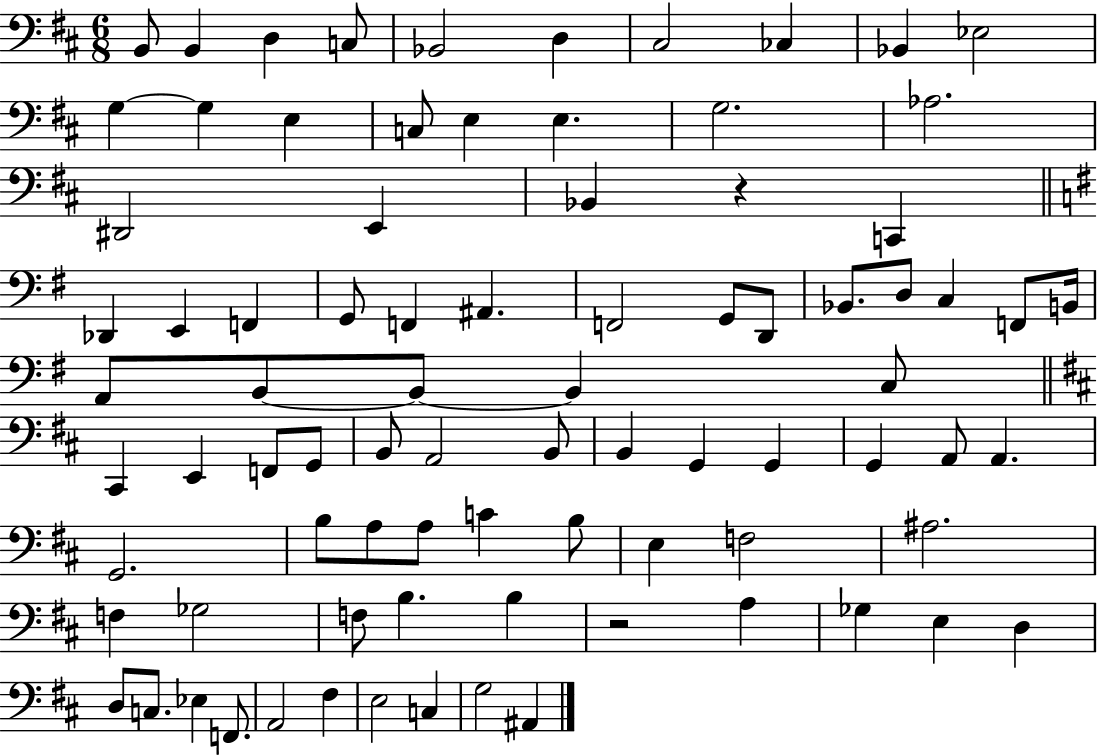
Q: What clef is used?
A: bass